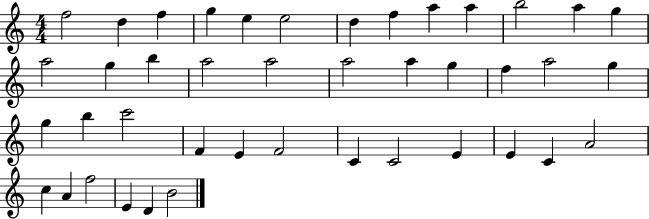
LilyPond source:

{
  \clef treble
  \numericTimeSignature
  \time 4/4
  \key c \major
  f''2 d''4 f''4 | g''4 e''4 e''2 | d''4 f''4 a''4 a''4 | b''2 a''4 g''4 | \break a''2 g''4 b''4 | a''2 a''2 | a''2 a''4 g''4 | f''4 a''2 g''4 | \break g''4 b''4 c'''2 | f'4 e'4 f'2 | c'4 c'2 e'4 | e'4 c'4 a'2 | \break c''4 a'4 f''2 | e'4 d'4 b'2 | \bar "|."
}